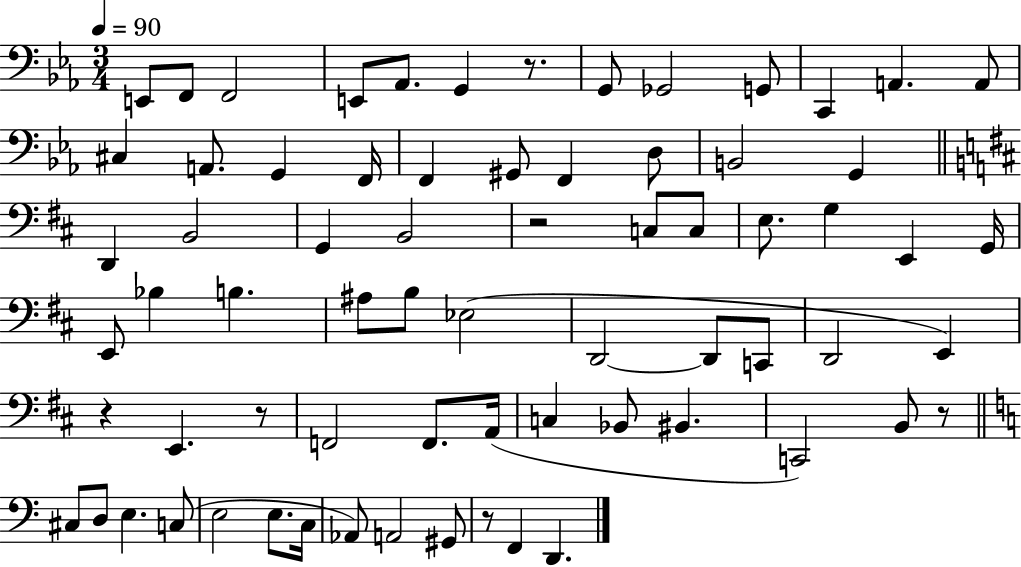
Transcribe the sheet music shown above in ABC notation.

X:1
T:
M:3/4
L:1/8
Q:1/4=90
K:Eb clef=bass
=E,, F,, F,,4 | =E,, A,,3/2 G,,2 z3/2 | G,, _G,,4 =G,, | C,,2 =A,,3 =A,, |
^C,2 =A,,3/2 G,,2 F,,/2 | F,,2 ^G,, F,,2 D, | =B,,4 G,,2 ||
K:D clef=bass
D,,2 B,,4 | G,,2 B,,4 | z4 =C, =C, | E,3/2 G,2 E,,2 G,,/2 |
E,, _B,2 =B,3 | ^A, B, (_E,4 | D,,4- D,, =C,, | D,,4 E,,2) |
z2 E,,3 z | =F,,4 =F,,3/2 (A,,/2 | =C,2 _B,, ^B,,3 | =C,,4) B,, z ||
K:Am clef=bass
^C, D, E,3 (=C, | E,4 E,3/2 C,/2 | _A,,) =A,,4 ^G,, | z F,,2 D,,3 |]